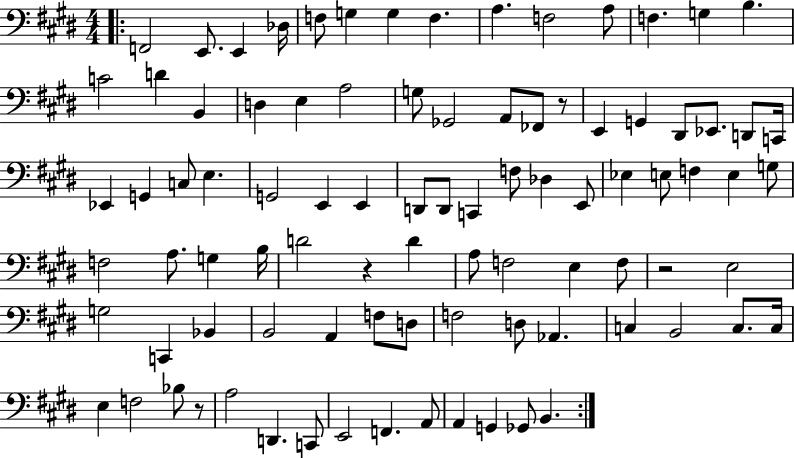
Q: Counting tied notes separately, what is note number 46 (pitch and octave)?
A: F3